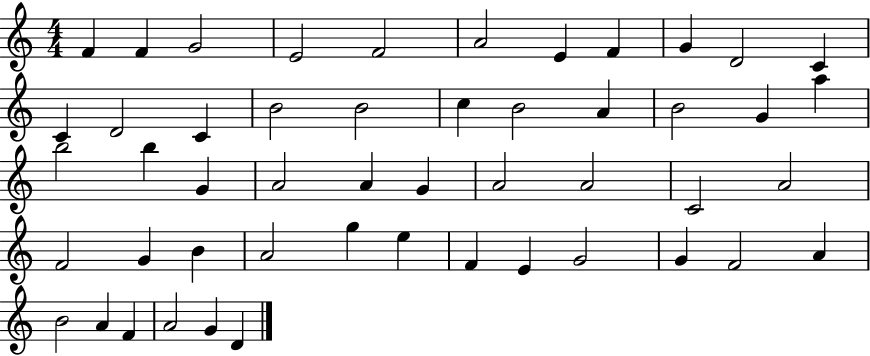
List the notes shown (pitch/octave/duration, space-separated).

F4/q F4/q G4/h E4/h F4/h A4/h E4/q F4/q G4/q D4/h C4/q C4/q D4/h C4/q B4/h B4/h C5/q B4/h A4/q B4/h G4/q A5/q B5/h B5/q G4/q A4/h A4/q G4/q A4/h A4/h C4/h A4/h F4/h G4/q B4/q A4/h G5/q E5/q F4/q E4/q G4/h G4/q F4/h A4/q B4/h A4/q F4/q A4/h G4/q D4/q